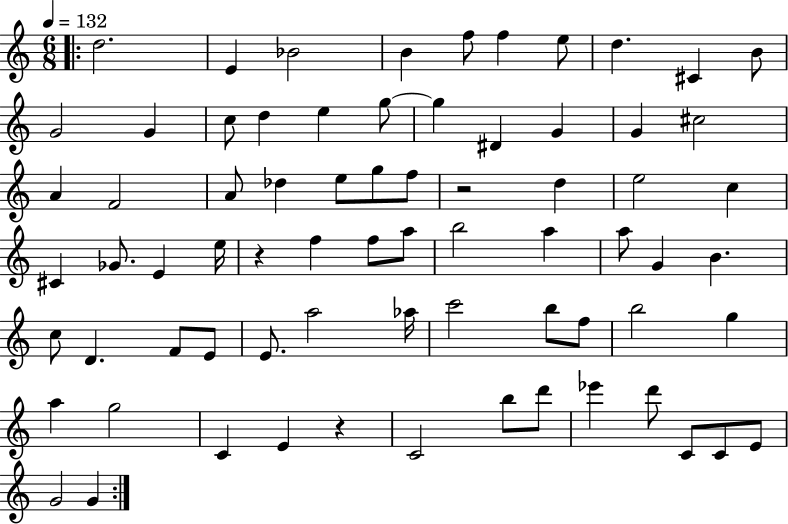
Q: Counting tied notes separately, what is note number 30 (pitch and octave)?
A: E5